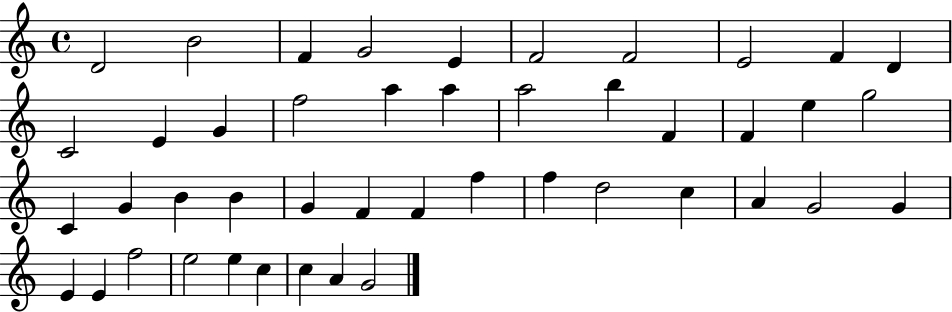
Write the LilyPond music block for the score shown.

{
  \clef treble
  \time 4/4
  \defaultTimeSignature
  \key c \major
  d'2 b'2 | f'4 g'2 e'4 | f'2 f'2 | e'2 f'4 d'4 | \break c'2 e'4 g'4 | f''2 a''4 a''4 | a''2 b''4 f'4 | f'4 e''4 g''2 | \break c'4 g'4 b'4 b'4 | g'4 f'4 f'4 f''4 | f''4 d''2 c''4 | a'4 g'2 g'4 | \break e'4 e'4 f''2 | e''2 e''4 c''4 | c''4 a'4 g'2 | \bar "|."
}